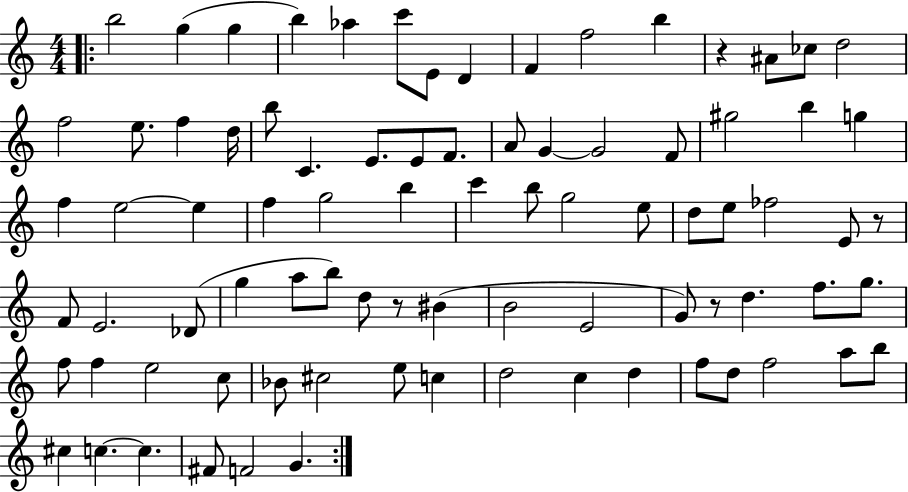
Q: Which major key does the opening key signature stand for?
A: C major